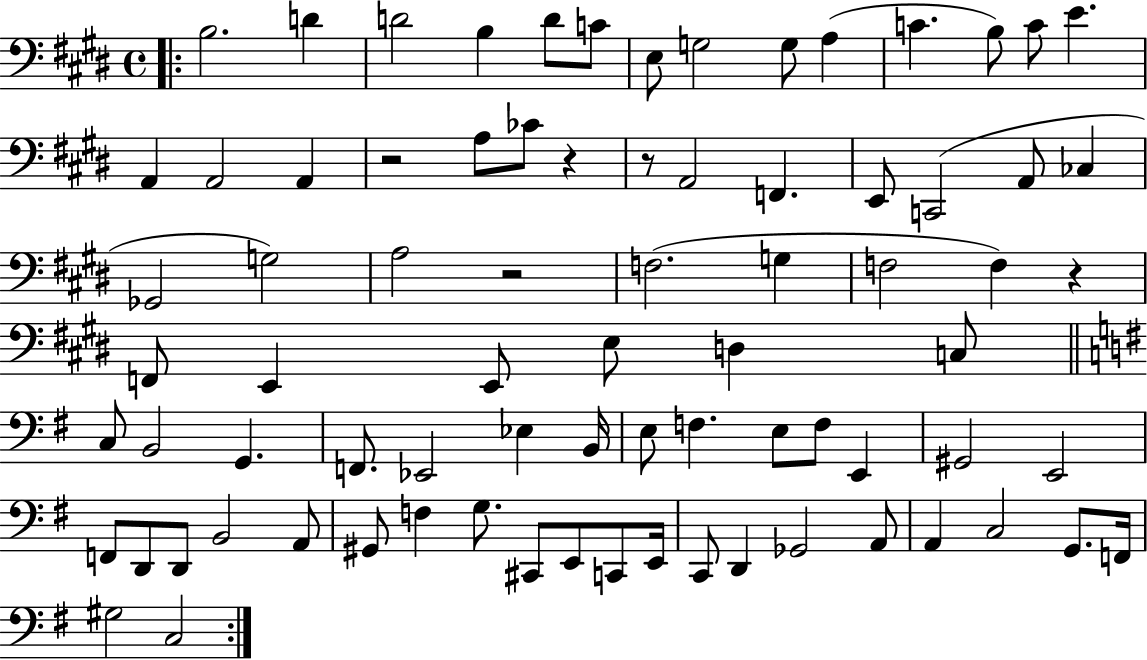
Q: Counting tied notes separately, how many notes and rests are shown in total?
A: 79